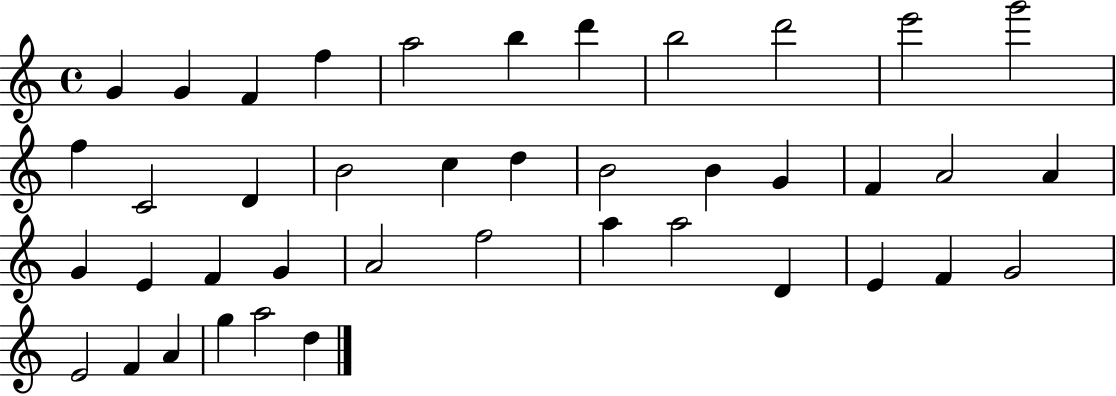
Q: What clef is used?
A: treble